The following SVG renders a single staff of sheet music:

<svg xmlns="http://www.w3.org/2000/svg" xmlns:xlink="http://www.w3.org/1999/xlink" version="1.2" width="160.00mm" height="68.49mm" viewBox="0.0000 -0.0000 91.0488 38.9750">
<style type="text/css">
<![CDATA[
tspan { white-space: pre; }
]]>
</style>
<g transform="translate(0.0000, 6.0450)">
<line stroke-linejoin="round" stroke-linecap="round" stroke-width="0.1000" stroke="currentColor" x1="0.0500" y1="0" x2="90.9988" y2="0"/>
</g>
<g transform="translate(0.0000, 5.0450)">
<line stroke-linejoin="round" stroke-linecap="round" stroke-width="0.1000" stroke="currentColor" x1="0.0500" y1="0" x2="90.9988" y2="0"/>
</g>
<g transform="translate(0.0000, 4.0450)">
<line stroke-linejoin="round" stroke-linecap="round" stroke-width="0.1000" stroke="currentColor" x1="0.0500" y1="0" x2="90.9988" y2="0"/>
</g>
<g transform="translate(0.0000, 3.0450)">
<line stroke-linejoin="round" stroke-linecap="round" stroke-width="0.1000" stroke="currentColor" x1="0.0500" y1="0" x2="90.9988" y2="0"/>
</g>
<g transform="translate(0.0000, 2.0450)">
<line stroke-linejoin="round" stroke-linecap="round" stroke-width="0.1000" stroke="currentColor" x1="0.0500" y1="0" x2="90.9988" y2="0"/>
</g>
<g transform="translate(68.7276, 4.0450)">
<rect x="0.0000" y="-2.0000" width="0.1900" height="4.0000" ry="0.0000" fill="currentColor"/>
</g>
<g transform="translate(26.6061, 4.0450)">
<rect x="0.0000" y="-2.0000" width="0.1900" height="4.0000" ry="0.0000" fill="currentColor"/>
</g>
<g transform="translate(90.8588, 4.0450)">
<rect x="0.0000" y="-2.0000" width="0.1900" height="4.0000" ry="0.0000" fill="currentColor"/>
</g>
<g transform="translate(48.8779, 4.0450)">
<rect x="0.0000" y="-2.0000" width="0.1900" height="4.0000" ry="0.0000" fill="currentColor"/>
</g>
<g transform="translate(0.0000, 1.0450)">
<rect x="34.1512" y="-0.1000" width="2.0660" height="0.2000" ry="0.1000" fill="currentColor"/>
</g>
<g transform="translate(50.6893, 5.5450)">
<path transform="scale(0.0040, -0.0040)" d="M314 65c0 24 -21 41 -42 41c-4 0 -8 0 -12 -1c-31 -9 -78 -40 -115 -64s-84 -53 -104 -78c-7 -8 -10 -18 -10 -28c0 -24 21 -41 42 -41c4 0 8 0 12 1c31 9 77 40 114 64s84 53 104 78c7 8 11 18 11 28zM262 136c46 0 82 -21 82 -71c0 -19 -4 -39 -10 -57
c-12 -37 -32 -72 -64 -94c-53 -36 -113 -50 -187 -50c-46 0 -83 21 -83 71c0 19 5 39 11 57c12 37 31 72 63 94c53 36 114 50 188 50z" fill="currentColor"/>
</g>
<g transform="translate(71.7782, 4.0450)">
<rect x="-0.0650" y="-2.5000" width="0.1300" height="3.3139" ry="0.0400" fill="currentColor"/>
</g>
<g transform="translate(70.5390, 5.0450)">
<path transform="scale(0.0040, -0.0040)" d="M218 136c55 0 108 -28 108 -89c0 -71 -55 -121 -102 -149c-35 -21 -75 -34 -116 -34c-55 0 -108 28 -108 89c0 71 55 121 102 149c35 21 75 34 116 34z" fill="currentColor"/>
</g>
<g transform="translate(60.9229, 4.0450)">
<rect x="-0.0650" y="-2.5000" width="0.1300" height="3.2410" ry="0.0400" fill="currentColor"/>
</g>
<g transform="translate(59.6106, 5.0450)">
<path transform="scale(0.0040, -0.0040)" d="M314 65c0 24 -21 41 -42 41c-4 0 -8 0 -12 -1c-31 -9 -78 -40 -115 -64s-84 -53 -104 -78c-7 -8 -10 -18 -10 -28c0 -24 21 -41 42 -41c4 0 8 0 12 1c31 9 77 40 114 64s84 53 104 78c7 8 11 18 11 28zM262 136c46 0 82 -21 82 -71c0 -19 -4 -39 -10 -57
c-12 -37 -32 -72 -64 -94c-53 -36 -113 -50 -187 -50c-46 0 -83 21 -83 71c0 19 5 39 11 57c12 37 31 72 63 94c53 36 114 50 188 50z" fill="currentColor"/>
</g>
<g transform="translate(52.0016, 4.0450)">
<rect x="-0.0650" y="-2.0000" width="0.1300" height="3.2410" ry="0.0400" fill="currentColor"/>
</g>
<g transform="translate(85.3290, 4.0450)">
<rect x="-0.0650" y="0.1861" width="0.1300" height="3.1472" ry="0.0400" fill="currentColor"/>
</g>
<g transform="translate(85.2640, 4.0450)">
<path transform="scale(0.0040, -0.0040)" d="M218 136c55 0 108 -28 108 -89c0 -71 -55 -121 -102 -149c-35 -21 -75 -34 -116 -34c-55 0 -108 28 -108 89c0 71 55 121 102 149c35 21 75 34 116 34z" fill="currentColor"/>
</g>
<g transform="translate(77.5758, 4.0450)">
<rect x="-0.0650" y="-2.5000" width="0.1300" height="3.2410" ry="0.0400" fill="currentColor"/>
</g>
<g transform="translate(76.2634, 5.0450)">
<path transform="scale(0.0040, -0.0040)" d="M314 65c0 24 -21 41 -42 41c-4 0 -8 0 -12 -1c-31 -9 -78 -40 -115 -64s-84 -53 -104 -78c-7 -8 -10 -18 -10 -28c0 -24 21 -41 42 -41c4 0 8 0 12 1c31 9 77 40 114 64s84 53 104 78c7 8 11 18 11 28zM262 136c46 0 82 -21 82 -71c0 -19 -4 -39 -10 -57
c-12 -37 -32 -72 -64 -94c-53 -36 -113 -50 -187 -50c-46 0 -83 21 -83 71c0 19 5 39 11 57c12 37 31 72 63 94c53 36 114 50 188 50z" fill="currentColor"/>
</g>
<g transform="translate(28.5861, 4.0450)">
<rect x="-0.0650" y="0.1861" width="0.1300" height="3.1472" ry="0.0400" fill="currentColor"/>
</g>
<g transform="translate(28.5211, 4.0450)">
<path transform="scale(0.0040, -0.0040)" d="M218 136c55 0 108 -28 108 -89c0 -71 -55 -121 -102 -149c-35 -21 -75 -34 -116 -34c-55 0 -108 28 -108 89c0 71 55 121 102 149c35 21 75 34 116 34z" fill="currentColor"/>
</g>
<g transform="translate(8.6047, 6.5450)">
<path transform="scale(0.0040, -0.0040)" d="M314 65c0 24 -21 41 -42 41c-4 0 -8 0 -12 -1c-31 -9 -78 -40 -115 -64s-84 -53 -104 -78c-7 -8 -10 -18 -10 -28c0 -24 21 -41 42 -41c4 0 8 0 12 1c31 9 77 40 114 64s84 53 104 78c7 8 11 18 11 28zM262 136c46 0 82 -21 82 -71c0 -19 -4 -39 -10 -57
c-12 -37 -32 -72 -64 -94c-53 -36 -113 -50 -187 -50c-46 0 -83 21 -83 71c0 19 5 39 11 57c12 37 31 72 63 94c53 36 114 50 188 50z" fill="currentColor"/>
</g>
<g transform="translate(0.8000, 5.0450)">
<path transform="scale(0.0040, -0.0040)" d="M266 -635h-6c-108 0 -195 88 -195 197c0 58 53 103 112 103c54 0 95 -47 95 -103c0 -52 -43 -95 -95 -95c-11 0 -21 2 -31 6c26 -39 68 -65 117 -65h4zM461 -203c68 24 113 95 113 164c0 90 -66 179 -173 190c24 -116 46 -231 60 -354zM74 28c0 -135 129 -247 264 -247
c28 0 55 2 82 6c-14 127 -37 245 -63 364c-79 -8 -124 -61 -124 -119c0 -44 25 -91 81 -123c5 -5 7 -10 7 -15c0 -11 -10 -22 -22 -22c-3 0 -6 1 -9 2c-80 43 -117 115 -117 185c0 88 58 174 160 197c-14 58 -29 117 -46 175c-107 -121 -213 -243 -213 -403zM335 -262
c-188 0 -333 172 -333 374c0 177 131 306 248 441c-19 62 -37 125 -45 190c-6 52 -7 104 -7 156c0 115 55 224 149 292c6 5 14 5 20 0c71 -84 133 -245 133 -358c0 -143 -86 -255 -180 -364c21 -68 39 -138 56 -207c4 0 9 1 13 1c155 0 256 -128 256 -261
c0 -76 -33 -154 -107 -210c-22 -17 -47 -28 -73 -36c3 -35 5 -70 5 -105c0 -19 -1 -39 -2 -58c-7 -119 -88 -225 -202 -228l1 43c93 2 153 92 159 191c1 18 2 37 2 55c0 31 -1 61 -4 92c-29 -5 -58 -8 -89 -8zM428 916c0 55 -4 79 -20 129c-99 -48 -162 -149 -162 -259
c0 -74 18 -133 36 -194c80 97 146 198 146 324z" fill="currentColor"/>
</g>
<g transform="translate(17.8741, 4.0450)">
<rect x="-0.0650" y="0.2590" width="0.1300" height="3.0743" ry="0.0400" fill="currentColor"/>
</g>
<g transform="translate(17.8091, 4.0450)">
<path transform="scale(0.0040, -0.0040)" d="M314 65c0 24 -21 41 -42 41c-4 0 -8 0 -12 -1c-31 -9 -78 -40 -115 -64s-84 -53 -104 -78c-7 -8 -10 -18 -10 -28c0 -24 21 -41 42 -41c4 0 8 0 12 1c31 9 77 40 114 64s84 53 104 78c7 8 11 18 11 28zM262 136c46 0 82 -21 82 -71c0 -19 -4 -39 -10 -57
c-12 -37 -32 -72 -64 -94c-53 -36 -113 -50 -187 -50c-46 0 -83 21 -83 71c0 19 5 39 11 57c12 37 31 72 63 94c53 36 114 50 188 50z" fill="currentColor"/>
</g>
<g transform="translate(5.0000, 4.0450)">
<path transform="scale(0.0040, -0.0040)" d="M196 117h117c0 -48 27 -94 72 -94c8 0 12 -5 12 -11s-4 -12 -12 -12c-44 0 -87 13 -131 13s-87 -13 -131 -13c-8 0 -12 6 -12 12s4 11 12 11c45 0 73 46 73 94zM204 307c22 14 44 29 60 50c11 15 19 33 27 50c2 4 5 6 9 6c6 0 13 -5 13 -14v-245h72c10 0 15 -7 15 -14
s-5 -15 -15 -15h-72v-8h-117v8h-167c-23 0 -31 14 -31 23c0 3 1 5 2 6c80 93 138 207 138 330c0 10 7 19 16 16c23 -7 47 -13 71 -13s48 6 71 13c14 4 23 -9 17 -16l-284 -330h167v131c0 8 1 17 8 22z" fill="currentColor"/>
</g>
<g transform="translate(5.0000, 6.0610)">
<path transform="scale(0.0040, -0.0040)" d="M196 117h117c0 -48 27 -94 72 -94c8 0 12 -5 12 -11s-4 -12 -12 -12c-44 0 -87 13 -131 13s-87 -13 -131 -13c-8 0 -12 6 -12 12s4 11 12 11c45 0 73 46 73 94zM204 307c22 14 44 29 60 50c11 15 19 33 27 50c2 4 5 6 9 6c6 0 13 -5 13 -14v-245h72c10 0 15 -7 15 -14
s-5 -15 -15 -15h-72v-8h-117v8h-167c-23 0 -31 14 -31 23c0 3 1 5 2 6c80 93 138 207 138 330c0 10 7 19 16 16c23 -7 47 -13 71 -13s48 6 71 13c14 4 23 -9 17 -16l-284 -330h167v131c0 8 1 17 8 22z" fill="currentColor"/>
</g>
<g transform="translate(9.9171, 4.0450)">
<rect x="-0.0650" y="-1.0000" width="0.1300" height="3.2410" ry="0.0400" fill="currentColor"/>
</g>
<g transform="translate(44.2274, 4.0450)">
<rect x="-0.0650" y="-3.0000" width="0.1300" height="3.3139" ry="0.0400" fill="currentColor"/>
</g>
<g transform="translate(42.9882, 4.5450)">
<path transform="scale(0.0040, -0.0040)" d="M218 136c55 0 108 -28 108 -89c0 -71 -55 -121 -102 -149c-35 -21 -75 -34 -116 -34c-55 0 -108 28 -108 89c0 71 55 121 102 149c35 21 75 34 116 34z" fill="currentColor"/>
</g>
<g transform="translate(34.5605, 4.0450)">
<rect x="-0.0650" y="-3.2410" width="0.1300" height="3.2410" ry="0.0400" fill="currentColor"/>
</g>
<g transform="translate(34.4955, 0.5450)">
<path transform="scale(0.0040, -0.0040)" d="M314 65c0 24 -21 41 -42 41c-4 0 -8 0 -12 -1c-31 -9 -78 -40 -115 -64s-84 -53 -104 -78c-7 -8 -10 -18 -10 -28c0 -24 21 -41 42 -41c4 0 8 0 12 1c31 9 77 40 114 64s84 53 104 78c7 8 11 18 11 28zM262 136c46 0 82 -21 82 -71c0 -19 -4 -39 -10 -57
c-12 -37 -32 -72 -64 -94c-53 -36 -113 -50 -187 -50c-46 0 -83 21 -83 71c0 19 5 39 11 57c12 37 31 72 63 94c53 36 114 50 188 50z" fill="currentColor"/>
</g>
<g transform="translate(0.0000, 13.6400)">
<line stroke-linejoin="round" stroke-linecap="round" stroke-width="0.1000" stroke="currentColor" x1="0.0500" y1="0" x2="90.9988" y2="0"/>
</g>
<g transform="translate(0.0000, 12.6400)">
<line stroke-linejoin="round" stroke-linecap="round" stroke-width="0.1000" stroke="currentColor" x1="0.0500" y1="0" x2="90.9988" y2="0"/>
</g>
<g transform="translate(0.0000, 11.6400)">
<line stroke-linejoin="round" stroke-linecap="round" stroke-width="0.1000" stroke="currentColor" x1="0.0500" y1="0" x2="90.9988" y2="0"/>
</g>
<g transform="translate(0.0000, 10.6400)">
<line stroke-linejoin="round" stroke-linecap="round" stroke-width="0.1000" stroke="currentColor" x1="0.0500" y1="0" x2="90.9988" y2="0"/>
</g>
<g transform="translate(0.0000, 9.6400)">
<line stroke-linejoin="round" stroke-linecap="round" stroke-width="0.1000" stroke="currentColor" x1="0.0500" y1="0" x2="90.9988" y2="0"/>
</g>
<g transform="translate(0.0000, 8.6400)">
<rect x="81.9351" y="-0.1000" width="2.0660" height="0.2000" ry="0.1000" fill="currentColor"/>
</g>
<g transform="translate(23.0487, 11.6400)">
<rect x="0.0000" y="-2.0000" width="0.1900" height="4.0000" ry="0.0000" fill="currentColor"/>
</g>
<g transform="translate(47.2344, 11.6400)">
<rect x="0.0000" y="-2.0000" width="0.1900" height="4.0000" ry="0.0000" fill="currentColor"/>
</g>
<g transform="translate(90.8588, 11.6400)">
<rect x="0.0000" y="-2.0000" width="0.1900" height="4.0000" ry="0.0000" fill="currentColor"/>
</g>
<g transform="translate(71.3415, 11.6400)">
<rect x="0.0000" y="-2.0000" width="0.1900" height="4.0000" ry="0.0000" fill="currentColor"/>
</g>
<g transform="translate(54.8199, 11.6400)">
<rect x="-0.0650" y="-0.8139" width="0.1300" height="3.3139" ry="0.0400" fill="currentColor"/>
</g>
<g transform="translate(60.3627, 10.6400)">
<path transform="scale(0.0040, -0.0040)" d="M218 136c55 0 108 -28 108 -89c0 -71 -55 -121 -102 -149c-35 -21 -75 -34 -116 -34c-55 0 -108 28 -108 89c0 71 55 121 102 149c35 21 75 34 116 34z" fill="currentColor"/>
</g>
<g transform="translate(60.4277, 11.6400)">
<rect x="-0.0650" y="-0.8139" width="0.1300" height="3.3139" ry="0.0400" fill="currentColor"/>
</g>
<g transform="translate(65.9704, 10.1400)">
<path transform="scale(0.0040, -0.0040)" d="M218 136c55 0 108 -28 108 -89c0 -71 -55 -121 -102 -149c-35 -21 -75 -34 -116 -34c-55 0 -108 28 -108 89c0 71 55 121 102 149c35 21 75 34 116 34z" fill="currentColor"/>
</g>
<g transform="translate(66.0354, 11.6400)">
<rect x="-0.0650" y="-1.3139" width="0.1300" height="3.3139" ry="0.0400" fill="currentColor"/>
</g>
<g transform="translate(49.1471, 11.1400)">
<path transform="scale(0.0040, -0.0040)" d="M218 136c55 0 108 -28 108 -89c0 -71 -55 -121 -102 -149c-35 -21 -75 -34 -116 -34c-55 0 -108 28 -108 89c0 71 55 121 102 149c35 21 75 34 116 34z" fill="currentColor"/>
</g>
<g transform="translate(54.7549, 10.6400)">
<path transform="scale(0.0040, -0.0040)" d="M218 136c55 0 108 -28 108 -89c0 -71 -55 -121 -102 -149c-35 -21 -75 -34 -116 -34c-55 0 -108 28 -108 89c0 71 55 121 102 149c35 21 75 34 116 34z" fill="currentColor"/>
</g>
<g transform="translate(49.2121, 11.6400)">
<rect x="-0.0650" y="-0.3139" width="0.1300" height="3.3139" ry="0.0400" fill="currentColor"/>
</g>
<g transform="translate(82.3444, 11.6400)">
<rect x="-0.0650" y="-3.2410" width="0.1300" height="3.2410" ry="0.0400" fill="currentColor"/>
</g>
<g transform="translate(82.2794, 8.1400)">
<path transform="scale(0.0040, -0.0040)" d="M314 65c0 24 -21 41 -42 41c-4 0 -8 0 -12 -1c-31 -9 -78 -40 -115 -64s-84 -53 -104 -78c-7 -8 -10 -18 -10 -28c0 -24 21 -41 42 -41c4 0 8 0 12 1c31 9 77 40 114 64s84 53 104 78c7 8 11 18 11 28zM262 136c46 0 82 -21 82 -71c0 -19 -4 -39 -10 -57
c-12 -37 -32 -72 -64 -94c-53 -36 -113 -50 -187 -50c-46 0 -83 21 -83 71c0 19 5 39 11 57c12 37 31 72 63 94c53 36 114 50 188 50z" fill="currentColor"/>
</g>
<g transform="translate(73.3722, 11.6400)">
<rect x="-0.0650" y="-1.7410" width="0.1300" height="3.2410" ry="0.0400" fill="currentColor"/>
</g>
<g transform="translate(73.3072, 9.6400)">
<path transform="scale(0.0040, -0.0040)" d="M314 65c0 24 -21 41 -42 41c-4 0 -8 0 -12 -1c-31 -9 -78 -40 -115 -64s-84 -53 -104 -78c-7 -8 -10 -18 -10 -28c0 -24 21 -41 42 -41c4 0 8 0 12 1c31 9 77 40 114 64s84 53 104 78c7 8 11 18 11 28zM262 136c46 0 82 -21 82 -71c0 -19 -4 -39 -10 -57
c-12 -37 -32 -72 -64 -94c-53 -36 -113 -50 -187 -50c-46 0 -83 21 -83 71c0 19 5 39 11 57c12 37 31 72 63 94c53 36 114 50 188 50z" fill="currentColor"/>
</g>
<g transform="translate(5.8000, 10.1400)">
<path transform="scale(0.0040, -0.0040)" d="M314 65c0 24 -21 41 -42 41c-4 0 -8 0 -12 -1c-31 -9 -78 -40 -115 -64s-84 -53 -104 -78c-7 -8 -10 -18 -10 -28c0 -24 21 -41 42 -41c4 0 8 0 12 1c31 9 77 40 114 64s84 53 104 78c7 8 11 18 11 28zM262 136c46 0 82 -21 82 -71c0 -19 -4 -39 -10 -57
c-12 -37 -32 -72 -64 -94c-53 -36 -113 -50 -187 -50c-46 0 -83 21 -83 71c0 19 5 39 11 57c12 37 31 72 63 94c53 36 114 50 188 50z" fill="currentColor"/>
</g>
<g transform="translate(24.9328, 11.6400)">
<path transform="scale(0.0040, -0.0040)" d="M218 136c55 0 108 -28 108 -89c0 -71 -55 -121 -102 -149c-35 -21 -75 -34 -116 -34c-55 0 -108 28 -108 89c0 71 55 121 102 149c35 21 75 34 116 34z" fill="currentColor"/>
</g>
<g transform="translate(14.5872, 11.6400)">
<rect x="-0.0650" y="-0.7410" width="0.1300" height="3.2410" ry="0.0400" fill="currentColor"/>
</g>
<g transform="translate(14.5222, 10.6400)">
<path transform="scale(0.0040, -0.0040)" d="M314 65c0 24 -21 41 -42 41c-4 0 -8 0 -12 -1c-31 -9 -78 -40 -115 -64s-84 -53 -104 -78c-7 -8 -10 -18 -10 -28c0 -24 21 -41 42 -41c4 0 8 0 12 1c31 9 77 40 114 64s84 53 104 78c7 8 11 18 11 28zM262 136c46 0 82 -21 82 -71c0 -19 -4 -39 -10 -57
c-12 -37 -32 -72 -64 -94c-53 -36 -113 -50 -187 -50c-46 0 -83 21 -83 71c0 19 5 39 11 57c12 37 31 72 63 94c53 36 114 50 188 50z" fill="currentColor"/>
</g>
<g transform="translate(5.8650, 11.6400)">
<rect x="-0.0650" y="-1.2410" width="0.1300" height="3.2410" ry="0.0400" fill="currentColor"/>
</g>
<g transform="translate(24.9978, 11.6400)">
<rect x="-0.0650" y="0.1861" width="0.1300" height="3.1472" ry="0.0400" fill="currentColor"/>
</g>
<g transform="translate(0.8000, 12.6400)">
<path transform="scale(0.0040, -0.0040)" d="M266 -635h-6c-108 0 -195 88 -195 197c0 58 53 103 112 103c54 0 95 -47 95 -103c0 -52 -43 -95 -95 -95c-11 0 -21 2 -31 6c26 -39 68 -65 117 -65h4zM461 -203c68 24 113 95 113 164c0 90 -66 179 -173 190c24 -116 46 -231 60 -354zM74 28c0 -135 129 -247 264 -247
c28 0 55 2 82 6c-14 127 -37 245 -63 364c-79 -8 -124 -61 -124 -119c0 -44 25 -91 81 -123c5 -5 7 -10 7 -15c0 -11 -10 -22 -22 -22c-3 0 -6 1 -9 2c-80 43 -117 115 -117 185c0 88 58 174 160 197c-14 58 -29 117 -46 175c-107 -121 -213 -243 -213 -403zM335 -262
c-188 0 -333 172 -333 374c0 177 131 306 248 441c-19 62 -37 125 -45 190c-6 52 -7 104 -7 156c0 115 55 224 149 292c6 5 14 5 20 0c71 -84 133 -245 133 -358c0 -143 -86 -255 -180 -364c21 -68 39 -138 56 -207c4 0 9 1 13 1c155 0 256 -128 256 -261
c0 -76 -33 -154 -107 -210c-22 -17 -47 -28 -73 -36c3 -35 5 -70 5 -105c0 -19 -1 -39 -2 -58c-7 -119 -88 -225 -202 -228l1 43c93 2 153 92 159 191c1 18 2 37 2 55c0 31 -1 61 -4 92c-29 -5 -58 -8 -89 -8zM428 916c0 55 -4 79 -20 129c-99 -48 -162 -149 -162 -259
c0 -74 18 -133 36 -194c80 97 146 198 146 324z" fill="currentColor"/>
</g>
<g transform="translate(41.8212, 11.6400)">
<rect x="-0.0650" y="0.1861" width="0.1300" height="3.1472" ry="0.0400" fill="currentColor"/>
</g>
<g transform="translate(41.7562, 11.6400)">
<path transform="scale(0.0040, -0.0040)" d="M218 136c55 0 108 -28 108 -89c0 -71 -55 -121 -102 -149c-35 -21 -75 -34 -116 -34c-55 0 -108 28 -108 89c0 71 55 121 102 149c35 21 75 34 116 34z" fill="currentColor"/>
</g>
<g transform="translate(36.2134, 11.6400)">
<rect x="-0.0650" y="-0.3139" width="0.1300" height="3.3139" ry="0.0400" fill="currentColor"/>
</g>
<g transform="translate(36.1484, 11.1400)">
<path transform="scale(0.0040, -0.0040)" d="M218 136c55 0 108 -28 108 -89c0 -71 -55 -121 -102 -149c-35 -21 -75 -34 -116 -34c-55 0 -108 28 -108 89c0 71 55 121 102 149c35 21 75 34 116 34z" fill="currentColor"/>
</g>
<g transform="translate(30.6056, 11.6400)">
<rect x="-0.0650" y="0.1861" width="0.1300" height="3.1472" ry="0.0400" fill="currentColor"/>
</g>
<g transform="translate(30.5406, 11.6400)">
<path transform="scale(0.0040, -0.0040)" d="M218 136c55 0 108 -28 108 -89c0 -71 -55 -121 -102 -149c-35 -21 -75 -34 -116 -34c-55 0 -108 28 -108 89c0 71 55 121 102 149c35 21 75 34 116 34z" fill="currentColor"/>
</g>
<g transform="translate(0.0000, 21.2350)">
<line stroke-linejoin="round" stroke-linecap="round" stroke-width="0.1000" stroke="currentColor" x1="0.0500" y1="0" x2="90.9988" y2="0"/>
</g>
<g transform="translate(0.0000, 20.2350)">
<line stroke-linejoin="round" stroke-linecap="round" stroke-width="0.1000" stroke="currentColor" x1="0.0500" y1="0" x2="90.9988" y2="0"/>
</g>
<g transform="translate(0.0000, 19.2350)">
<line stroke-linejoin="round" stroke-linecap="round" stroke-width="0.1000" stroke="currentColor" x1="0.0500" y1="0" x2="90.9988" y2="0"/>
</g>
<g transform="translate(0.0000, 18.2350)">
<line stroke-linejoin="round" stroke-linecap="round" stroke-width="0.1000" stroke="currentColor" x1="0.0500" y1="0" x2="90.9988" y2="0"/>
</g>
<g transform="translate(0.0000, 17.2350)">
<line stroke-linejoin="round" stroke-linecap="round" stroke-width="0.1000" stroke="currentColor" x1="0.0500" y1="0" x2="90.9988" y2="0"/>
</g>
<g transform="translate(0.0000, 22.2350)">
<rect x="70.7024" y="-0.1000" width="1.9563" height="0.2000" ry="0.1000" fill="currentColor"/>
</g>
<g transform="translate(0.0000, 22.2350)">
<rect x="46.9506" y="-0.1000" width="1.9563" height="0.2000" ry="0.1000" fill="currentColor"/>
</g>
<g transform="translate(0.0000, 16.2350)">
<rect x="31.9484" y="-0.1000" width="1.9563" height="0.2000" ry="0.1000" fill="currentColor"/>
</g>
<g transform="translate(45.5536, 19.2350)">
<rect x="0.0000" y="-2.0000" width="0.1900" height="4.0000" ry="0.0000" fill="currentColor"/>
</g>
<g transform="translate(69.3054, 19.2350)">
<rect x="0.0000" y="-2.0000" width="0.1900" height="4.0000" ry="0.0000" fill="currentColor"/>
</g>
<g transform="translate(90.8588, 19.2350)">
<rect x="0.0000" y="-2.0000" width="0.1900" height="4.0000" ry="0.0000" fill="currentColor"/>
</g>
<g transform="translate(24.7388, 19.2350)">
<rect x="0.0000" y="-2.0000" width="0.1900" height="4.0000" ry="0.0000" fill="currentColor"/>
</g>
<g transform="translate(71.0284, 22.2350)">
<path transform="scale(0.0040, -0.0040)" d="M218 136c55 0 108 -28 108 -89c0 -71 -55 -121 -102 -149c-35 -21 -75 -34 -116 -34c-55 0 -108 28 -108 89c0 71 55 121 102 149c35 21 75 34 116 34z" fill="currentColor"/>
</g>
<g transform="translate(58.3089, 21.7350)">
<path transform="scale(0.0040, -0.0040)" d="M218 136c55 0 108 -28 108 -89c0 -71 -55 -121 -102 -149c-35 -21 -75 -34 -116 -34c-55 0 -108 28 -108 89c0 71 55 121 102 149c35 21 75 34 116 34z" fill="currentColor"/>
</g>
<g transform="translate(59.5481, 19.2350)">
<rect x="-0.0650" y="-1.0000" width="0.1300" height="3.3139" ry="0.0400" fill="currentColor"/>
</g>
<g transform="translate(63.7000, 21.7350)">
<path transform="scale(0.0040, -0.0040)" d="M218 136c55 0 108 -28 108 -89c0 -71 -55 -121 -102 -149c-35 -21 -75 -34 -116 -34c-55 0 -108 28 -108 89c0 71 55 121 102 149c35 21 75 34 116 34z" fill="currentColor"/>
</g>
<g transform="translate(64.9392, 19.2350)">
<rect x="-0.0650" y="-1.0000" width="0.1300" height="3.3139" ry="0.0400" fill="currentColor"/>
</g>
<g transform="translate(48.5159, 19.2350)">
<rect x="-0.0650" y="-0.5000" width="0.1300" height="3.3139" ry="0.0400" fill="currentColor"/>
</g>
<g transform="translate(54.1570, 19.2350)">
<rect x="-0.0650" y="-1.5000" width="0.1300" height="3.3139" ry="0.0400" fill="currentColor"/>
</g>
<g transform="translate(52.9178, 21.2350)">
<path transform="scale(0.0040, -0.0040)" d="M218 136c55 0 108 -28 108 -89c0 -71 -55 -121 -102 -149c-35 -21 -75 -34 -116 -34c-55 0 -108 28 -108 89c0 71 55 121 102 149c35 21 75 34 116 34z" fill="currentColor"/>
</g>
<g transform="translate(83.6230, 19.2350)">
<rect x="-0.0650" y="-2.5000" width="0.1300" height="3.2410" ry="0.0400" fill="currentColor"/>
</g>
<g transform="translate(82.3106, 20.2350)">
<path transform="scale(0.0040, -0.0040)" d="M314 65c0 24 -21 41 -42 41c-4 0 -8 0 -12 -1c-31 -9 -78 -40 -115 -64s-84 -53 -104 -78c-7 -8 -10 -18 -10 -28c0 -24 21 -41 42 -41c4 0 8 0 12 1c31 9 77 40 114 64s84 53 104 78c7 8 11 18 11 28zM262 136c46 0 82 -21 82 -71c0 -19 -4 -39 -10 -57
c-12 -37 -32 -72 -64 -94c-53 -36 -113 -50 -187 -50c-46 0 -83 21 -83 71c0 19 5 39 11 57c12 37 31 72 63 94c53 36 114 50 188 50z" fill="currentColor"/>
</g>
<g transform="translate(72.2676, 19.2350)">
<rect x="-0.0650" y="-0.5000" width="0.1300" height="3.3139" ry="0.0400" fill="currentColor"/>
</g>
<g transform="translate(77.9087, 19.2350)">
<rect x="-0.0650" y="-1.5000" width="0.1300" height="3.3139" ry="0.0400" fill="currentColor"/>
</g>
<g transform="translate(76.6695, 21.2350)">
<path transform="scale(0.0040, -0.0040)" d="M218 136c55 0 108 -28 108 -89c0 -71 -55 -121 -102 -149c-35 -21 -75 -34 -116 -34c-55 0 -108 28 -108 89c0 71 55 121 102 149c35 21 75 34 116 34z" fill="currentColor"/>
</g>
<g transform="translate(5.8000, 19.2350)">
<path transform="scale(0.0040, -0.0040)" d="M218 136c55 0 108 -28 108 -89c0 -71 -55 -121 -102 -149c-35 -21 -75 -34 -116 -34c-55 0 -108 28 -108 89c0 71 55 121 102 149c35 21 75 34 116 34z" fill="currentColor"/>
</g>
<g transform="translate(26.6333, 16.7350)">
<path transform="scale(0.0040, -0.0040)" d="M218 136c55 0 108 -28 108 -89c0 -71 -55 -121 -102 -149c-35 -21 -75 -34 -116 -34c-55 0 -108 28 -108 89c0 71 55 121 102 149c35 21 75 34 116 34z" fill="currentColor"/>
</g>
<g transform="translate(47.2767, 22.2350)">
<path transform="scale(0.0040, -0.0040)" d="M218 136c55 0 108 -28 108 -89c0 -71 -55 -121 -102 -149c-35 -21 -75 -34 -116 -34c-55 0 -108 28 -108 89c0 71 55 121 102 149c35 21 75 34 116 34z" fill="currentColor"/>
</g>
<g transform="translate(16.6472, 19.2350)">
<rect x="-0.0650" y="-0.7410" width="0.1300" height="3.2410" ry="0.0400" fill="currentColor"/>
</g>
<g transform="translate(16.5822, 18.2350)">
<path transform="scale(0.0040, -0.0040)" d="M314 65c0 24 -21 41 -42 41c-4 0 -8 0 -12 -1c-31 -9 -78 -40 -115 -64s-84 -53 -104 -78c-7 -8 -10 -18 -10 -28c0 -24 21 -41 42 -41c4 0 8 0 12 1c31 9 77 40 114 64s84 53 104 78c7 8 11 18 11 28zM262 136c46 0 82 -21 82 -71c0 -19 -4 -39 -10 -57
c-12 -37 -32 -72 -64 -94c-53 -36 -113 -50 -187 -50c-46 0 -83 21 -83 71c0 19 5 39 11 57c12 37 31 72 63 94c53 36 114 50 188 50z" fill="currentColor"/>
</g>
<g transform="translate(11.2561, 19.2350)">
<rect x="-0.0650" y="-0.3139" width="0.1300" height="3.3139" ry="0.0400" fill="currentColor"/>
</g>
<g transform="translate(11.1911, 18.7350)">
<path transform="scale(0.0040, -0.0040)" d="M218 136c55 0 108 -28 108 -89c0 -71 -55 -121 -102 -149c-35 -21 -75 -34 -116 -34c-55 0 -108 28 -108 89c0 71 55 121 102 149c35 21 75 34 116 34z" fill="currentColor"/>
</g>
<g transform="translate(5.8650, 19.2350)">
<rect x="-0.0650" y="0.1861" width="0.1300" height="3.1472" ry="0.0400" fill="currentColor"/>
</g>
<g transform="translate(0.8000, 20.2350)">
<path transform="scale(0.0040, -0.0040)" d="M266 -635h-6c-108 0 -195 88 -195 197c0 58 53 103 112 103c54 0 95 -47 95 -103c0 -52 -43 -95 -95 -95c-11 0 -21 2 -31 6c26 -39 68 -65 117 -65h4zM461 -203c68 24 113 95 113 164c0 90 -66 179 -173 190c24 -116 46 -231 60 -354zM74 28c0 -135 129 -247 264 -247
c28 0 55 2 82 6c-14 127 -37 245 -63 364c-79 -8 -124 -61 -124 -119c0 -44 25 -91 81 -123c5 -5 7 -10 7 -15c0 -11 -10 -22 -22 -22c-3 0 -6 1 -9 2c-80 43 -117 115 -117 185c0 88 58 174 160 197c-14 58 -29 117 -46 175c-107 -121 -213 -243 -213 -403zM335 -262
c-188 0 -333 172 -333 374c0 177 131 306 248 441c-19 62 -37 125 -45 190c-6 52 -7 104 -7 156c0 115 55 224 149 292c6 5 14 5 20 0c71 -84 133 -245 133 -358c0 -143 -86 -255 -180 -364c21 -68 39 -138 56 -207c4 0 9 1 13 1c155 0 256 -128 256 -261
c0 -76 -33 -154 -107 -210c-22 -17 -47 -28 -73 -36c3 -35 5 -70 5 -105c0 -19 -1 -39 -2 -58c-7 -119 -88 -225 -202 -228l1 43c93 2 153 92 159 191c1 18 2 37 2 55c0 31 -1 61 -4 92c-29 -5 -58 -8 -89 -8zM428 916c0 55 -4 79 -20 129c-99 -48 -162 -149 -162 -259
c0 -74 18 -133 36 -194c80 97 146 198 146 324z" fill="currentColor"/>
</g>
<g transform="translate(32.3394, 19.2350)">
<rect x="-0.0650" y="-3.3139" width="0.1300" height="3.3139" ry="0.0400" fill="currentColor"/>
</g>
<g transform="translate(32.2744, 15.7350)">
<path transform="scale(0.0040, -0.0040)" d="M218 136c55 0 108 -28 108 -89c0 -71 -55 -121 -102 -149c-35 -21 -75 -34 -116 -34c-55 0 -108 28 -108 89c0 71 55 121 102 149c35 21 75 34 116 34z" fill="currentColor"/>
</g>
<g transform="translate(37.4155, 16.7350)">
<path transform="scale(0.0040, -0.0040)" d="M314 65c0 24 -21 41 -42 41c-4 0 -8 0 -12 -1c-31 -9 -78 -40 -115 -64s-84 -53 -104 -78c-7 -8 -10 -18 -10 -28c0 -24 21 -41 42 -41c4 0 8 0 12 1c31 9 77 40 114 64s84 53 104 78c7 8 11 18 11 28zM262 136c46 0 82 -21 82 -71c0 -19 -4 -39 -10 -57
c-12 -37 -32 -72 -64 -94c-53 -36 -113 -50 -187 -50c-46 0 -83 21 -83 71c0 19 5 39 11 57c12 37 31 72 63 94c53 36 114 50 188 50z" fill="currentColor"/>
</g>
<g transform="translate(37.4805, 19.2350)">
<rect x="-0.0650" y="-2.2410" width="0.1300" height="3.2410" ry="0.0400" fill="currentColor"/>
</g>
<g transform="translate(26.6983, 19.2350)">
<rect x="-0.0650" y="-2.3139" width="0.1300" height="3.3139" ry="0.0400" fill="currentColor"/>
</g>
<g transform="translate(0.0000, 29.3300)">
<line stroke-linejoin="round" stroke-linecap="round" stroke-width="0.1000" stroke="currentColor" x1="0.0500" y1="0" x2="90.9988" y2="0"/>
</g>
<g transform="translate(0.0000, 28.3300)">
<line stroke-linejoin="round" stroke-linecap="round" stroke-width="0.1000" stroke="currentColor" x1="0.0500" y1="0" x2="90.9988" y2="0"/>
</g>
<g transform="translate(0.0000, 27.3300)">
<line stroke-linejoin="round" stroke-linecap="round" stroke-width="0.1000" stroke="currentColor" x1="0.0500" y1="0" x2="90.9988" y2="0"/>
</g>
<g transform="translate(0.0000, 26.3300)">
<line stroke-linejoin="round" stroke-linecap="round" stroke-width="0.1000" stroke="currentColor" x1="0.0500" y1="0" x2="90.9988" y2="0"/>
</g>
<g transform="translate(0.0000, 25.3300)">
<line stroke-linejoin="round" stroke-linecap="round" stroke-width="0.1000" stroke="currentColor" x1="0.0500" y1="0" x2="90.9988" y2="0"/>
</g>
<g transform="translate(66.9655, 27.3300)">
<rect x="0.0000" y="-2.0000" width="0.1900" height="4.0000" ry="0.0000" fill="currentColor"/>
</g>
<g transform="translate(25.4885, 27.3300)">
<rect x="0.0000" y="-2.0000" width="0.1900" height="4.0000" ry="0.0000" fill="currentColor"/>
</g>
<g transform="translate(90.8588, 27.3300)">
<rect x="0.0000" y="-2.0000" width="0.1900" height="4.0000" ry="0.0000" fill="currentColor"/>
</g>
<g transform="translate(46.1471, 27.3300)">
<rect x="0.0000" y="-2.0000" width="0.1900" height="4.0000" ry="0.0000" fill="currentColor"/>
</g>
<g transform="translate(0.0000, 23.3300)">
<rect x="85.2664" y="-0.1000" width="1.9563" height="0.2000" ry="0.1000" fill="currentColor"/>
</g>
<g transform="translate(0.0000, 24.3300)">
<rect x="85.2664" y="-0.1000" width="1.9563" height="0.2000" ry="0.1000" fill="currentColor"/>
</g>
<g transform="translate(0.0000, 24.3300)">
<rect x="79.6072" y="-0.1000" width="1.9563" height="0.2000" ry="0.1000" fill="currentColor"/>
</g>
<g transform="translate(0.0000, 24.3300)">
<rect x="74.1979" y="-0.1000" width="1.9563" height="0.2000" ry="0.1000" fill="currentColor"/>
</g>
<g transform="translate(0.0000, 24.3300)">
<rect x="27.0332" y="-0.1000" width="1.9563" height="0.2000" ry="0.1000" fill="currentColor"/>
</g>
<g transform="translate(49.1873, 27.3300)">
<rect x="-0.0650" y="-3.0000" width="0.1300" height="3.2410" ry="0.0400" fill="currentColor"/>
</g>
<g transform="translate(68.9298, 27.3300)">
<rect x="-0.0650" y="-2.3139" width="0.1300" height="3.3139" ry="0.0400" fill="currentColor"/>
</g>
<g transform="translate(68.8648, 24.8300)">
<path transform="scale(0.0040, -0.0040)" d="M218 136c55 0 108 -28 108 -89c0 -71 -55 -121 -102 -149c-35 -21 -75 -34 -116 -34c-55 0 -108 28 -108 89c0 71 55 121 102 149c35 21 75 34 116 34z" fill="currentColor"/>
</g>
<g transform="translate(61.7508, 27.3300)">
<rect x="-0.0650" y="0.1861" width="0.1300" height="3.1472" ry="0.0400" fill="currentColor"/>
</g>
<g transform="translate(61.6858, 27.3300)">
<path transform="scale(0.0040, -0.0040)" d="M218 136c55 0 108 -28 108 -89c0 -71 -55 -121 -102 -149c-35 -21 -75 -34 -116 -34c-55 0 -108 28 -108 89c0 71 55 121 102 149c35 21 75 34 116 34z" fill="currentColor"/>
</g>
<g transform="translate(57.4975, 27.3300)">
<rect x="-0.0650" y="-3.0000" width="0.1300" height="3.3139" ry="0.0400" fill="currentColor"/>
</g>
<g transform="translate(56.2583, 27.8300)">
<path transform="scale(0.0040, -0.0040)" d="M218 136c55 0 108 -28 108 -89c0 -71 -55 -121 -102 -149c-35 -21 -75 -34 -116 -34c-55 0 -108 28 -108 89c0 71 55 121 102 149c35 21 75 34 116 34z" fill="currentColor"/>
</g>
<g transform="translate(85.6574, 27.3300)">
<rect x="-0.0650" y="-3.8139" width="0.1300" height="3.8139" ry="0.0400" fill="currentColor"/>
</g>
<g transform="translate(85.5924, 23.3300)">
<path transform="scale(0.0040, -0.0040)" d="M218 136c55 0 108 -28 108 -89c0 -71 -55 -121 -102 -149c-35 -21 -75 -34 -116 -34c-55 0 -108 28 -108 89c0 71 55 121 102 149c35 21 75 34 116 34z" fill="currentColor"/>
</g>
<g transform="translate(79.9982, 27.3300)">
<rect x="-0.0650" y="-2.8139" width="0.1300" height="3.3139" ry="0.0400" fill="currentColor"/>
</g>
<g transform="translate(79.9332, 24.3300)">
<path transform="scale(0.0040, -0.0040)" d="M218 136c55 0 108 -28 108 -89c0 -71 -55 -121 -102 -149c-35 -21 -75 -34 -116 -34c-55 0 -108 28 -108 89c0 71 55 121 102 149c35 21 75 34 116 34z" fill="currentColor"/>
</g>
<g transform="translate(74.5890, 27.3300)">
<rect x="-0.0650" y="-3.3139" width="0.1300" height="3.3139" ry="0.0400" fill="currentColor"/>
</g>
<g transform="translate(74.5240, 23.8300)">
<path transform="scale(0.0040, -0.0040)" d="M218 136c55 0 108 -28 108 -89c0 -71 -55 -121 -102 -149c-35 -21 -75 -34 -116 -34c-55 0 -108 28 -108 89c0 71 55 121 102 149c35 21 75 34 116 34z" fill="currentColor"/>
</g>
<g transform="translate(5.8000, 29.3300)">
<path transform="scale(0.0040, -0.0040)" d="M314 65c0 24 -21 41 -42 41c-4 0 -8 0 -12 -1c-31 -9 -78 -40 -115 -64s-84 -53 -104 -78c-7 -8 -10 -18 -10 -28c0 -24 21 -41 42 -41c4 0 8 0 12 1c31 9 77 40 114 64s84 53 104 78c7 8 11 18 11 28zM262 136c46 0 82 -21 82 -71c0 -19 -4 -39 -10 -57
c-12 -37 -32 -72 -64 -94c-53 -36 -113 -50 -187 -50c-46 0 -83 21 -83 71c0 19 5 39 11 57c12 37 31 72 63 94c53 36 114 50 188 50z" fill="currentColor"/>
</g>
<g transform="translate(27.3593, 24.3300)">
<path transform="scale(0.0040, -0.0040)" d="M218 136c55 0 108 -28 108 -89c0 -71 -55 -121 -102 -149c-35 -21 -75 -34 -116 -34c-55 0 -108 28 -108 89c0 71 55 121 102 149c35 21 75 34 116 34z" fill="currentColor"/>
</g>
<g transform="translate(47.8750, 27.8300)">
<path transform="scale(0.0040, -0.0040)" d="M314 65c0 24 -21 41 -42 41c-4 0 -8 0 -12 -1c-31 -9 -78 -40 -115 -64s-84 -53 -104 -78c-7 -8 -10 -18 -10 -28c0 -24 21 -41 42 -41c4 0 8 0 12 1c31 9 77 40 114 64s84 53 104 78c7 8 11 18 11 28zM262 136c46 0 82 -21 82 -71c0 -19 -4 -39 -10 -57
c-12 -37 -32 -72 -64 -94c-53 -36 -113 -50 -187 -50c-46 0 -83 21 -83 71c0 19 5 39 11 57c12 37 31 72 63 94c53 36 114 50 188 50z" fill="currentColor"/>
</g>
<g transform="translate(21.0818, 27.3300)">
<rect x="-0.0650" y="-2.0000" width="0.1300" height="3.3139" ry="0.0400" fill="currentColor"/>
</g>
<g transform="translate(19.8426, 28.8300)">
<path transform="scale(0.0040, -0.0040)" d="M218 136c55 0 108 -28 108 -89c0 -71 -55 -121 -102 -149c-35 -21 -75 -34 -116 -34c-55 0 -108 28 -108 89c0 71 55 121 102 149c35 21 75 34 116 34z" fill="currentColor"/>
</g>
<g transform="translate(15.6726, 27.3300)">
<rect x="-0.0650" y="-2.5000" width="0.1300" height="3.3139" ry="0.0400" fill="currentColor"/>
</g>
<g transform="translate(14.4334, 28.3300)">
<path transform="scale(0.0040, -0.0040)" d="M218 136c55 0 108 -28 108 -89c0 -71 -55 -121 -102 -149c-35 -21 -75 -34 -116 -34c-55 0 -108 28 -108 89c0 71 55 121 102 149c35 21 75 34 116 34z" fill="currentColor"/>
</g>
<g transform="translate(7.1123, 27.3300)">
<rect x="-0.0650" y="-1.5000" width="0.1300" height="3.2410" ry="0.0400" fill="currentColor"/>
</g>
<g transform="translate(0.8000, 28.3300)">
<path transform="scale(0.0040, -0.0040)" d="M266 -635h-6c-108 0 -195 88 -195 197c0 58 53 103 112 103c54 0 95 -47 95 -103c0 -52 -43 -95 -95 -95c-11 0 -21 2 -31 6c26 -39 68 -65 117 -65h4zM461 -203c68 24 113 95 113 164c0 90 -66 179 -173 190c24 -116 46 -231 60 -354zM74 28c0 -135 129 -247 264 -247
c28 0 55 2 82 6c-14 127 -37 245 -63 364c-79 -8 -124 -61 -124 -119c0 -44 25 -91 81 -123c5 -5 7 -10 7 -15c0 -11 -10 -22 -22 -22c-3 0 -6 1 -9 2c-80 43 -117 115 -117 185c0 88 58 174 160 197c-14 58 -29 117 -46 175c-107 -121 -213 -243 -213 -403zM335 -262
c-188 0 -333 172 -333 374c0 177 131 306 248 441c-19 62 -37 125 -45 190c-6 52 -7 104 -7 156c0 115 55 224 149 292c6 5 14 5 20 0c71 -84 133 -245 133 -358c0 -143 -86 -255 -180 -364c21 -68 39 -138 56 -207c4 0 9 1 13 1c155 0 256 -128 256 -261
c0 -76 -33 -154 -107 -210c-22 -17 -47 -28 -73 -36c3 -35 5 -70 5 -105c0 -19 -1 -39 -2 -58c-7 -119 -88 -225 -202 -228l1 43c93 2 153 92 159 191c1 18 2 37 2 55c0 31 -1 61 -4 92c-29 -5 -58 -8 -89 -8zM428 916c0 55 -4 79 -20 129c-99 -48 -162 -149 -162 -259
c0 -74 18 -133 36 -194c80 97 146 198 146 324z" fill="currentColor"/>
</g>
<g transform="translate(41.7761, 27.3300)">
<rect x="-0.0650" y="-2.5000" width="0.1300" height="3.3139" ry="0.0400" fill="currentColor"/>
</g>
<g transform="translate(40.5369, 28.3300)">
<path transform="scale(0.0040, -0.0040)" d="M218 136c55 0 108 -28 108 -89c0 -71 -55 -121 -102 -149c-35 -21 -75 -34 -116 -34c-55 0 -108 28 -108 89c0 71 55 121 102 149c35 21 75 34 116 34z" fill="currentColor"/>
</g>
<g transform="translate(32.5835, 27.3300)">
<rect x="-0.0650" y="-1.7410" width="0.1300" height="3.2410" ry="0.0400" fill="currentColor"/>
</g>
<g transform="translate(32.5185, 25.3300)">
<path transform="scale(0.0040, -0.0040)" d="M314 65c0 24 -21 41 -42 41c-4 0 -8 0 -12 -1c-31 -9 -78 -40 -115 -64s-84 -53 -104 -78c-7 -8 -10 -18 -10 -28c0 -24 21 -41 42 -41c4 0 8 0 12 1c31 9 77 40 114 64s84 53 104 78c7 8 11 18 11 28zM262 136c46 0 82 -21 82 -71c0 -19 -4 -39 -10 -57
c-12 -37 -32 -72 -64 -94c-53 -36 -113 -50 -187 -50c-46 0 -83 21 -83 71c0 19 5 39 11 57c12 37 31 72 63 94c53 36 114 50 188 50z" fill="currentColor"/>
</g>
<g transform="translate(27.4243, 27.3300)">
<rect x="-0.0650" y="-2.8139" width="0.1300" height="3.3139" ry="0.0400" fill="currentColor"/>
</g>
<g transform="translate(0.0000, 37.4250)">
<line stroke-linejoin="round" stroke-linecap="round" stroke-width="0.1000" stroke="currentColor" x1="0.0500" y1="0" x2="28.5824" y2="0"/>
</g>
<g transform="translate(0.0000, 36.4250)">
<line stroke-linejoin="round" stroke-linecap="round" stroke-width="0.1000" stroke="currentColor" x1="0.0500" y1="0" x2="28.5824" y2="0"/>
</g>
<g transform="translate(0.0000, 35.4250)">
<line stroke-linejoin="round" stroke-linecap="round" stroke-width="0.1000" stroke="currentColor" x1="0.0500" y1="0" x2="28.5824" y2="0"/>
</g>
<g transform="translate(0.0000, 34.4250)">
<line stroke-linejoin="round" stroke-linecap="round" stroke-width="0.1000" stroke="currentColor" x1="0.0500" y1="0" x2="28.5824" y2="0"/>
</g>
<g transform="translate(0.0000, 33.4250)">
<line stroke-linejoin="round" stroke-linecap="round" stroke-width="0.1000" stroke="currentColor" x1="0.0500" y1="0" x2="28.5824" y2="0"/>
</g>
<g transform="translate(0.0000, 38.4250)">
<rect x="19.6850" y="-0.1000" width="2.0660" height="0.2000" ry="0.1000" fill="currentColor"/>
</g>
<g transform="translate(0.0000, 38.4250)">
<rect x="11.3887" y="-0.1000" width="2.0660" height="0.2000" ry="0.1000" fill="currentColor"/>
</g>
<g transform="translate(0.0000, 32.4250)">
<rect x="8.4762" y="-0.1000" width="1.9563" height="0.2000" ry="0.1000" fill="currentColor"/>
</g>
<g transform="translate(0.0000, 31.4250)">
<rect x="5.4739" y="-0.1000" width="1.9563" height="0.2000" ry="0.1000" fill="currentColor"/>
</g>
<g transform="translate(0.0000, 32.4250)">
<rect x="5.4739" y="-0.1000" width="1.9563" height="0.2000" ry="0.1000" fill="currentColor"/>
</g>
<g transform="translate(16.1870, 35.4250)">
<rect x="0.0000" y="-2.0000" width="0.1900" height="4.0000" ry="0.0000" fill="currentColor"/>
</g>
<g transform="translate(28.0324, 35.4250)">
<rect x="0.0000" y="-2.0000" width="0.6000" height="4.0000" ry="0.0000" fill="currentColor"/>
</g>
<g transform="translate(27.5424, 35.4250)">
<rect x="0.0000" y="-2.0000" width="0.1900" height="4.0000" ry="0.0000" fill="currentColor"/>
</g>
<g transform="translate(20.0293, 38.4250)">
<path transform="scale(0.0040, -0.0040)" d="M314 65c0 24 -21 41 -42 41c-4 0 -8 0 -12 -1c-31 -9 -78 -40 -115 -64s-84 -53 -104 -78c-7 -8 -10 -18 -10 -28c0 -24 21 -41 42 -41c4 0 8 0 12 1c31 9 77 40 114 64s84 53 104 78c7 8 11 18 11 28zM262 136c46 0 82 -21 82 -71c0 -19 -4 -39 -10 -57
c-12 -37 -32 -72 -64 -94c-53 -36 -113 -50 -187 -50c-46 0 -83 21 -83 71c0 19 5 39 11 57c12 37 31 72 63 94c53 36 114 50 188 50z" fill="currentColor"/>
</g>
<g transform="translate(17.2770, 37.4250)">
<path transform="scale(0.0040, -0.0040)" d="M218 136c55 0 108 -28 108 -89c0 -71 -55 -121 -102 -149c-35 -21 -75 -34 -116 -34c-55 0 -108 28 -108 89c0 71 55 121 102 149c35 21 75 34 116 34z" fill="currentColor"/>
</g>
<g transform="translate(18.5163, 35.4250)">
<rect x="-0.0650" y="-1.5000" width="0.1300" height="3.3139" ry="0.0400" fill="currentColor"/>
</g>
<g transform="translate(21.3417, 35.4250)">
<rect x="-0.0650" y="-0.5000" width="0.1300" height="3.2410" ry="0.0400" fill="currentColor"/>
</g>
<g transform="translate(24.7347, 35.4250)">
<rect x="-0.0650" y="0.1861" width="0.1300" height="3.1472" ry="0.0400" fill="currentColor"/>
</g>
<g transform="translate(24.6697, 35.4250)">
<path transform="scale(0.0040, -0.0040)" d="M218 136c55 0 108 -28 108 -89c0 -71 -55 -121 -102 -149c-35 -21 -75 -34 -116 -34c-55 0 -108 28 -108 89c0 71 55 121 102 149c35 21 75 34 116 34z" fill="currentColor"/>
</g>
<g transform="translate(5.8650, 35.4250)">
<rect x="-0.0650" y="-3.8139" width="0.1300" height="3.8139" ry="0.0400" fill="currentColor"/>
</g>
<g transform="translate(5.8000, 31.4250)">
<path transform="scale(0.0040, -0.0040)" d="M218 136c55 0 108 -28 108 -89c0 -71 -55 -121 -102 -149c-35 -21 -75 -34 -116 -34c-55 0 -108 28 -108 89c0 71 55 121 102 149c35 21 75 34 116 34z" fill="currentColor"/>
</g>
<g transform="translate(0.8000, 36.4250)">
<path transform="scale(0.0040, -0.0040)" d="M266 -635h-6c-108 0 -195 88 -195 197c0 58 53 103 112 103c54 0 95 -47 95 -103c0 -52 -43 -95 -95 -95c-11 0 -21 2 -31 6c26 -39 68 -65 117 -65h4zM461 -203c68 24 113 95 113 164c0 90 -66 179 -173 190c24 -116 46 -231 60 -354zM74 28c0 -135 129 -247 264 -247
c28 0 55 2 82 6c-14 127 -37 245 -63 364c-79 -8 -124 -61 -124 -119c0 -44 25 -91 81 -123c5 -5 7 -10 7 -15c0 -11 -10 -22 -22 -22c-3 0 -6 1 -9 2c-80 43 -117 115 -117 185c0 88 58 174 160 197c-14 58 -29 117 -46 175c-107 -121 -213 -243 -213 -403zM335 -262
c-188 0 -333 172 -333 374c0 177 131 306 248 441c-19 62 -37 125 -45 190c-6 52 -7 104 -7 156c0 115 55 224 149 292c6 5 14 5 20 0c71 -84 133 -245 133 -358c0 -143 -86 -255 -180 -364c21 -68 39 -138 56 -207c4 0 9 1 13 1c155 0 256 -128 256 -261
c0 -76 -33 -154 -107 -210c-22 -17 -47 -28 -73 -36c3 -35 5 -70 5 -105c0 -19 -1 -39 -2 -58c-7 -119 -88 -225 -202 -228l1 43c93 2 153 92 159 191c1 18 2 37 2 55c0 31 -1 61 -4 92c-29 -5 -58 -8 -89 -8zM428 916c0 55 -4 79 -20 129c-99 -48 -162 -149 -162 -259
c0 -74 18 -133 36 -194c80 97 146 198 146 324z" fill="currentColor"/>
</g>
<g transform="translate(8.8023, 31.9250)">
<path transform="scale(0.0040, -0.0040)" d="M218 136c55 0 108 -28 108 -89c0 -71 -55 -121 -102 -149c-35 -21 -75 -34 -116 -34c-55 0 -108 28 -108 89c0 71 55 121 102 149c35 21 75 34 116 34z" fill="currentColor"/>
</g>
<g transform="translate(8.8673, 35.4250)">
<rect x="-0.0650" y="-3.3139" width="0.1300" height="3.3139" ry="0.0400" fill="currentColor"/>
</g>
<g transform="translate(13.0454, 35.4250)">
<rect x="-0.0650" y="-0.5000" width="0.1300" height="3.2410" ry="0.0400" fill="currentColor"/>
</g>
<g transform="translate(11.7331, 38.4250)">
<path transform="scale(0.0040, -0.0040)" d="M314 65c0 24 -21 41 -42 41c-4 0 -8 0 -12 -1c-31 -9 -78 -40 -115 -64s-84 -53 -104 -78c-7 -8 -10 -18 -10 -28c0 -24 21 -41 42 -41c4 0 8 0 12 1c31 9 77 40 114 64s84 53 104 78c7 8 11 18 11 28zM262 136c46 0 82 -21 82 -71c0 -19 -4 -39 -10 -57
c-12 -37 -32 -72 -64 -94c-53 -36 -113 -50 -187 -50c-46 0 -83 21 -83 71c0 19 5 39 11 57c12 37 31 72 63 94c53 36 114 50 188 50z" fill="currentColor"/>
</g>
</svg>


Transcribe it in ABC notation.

X:1
T:
M:4/4
L:1/8
K:C
D4 B4 | B2 b4 A2 | F4 G4 | G2 G4 B2 |
e4 d4 | B2 B2 c2 B2 | c2 d2 d2 e2 | f4 b4 |
B2 c2 d4 | g2 b2 g4 | C2 E2 D2 D2 | C2 E2 G4 |
E4 G2 F2 | a2 f4 G2 | A4 A2 B2 | g2 b2 a2 c'2 |
c'2 b2 C4 | E2 C4 B2 |]